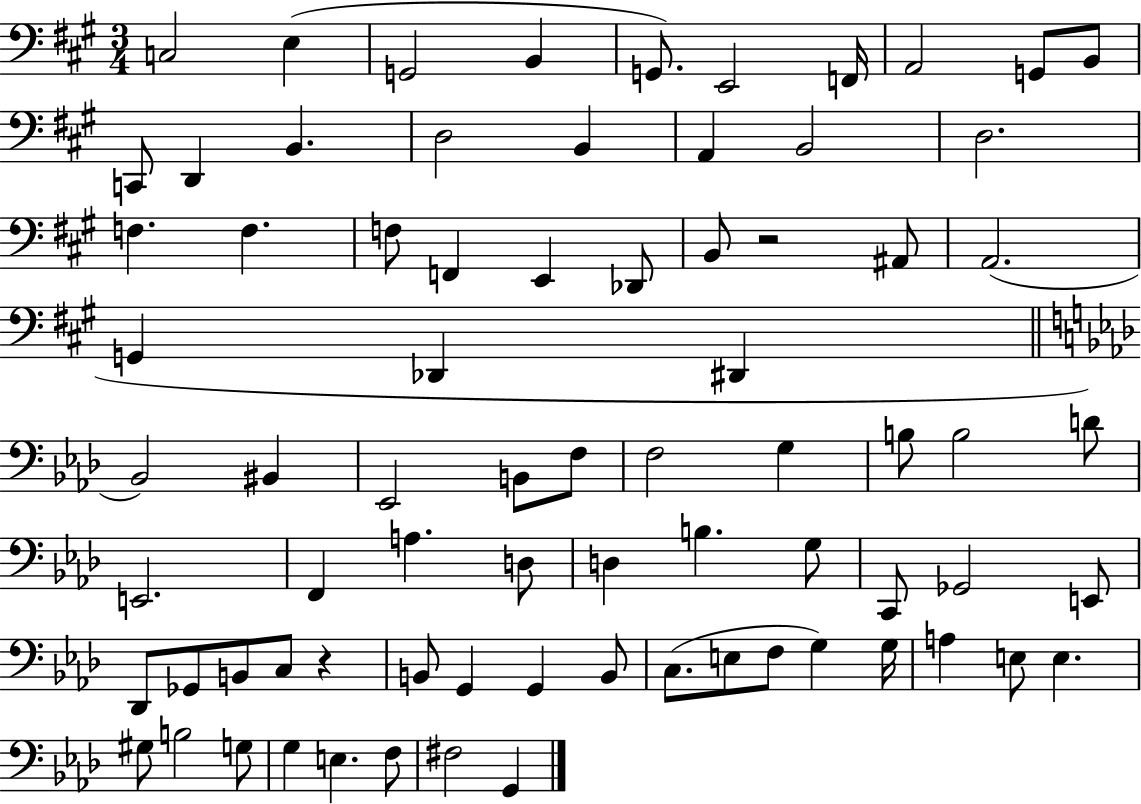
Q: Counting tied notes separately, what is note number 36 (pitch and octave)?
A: F3